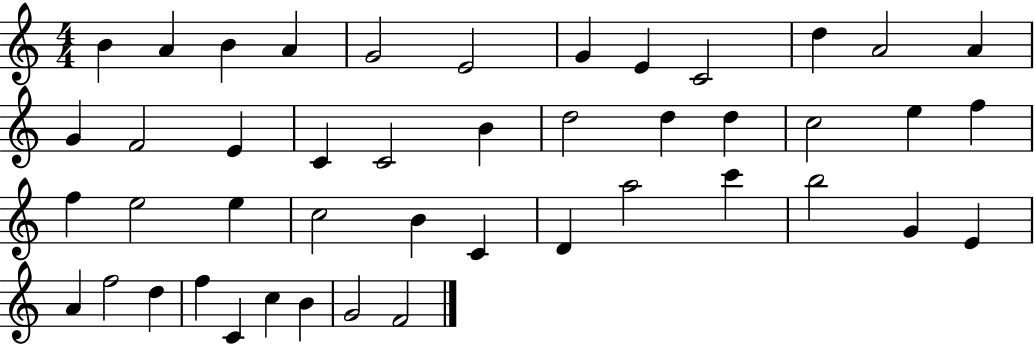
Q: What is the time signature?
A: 4/4